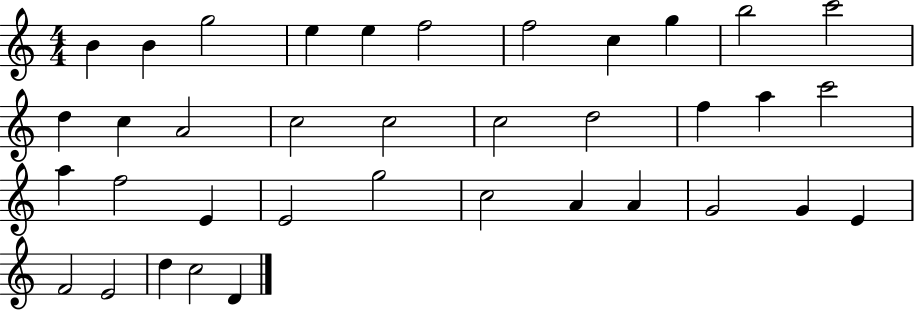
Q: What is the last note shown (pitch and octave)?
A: D4